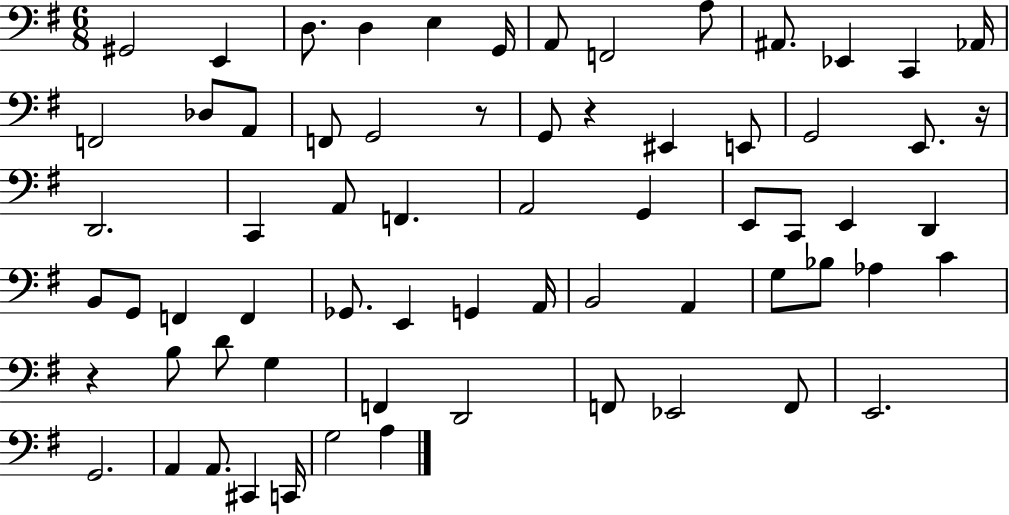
G#2/h E2/q D3/e. D3/q E3/q G2/s A2/e F2/h A3/e A#2/e. Eb2/q C2/q Ab2/s F2/h Db3/e A2/e F2/e G2/h R/e G2/e R/q E#2/q E2/e G2/h E2/e. R/s D2/h. C2/q A2/e F2/q. A2/h G2/q E2/e C2/e E2/q D2/q B2/e G2/e F2/q F2/q Gb2/e. E2/q G2/q A2/s B2/h A2/q G3/e Bb3/e Ab3/q C4/q R/q B3/e D4/e G3/q F2/q D2/h F2/e Eb2/h F2/e E2/h. G2/h. A2/q A2/e. C#2/q C2/s G3/h A3/q